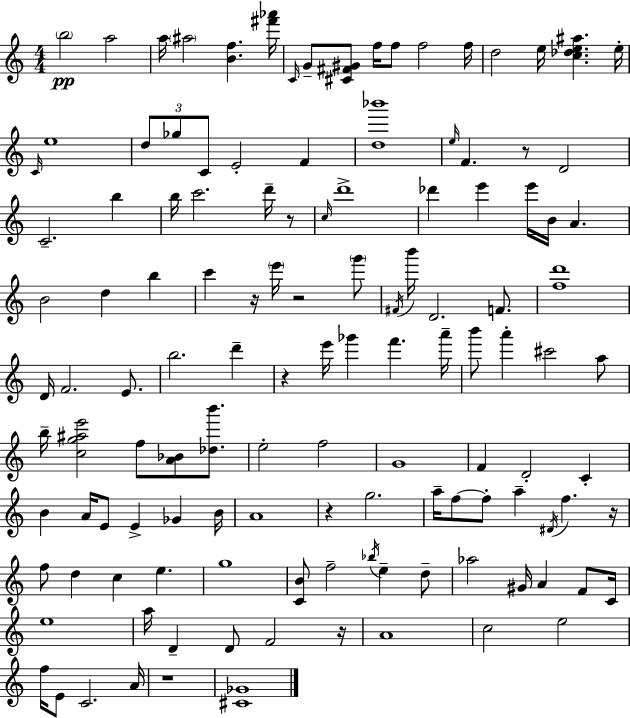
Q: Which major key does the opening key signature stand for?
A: C major